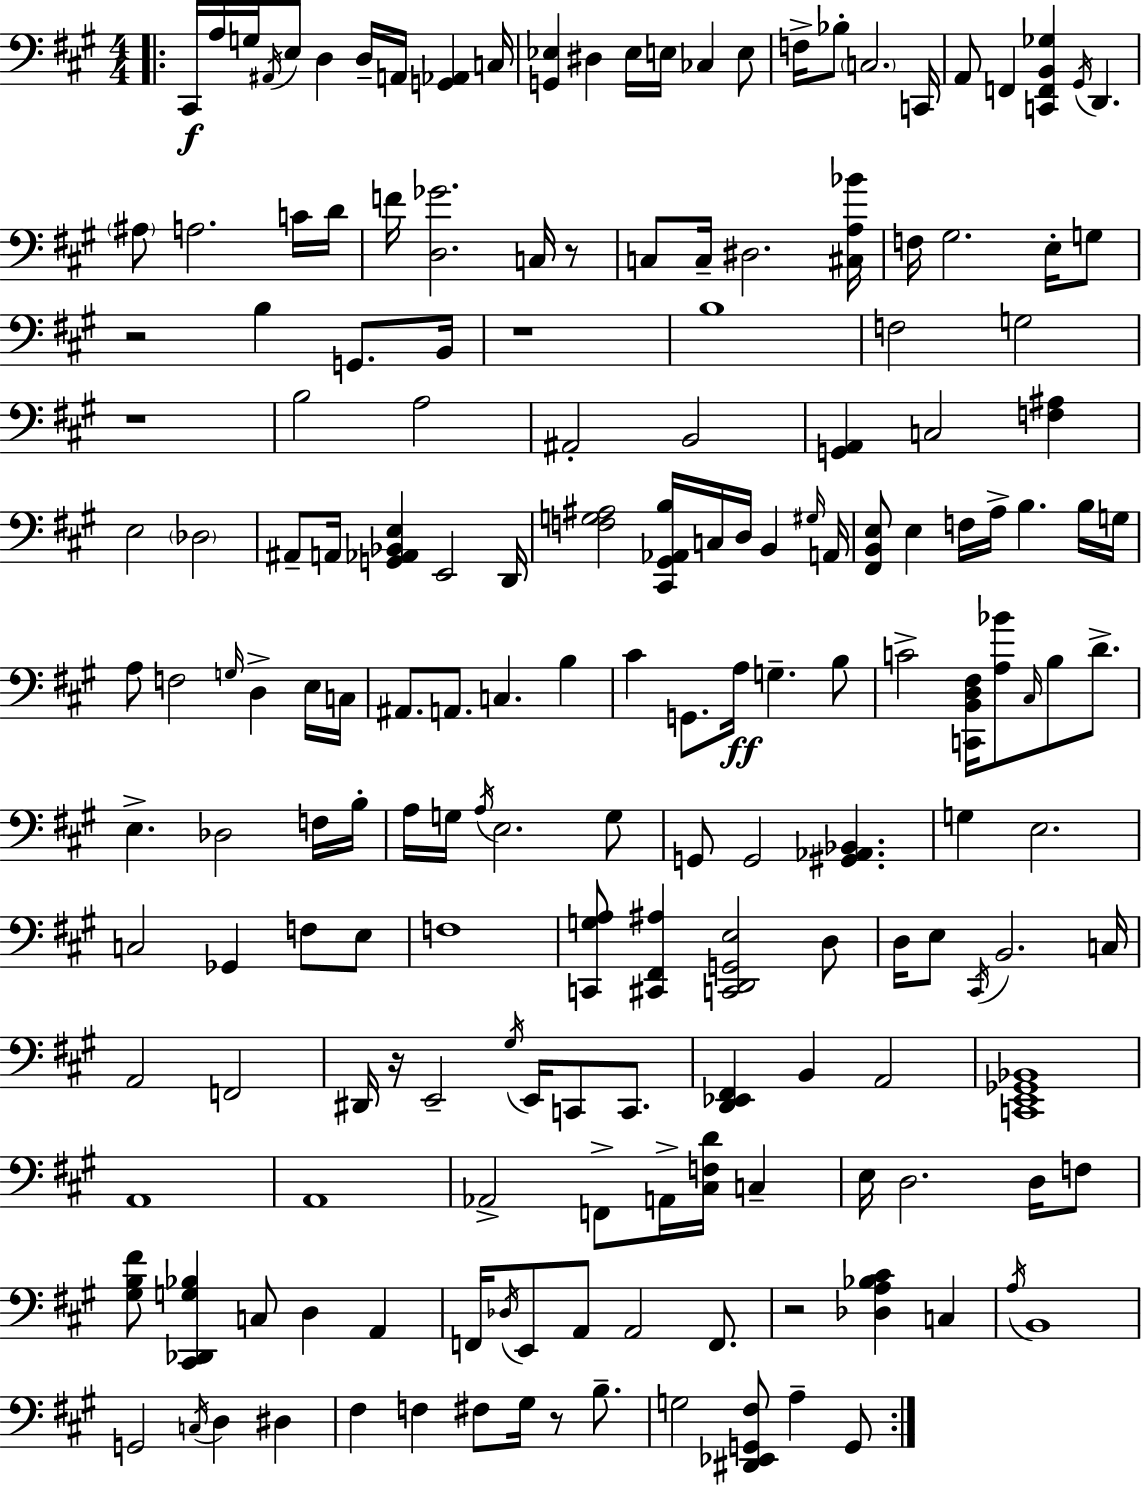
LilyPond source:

{
  \clef bass
  \numericTimeSignature
  \time 4/4
  \key a \major
  \repeat volta 2 { \bar ".|:" cis,16\f a16 g16 \acciaccatura { ais,16 } e8 d4 d16-- a,16 <g, aes,>4 c16 | <g, ees>4 dis4 ees16 e16 ces4 e8 | f16-> bes8-. \parenthesize c2. c,16 | a,8 f,4 <c, f, b, ges>4 \acciaccatura { gis,16 } d,4. | \break \parenthesize ais8 a2. c'16 d'16 | f'16 <d ges'>2. c16 r8 | c8 c16-- dis2. <cis a bes'>16 | f16 gis2. e16-. g8 | \break r2 b4 g,8. b,16 | r1 | b1 | f2 g2 | \break r1 | b2 a2 | ais,2-. b,2 | <g, a,>4 c2 <f ais>4 | \break e2 \parenthesize des2 | ais,8-- a,16 <g, aes, bes, e>4 e,2 d,16 | <f g ais>2 <cis, gis, aes, b>16 c16 d16 b,4 \grace { gis16 } a,16 | <fis, b, e>8 e4 f16 a16-> b4. b16 g16 | \break a8 f2 \grace { g16 } d4-> e16 c16 | ais,8. a,8. c4. b4 | cis'4 g,8. a16\ff g4.-- b8 | c'2-> <c, b, d fis>16 <a bes'>8 \grace { cis16 } b8 d'8.-> | \break e4.-> des2 f16 b16-. | a16 g16 \acciaccatura { a16 } e2. g8 | g,8 g,2 <gis, aes, bes,>4. | g4 e2. | \break c2 ges,4 f8 e8 | f1 | <c, g a>8 <cis, fis, ais>4 <c, d, g, e>2 d8 | d16 e8 \acciaccatura { cis,16 } b,2. c16 | \break a,2 f,2 | dis,16 r16 e,2-- \acciaccatura { gis16 } e,16 c,8 c,8. | <d, ees, fis,>4 b,4 a,2 | <c, e, ges, bes,>1 | \break a,1 | a,1 | aes,2-> f,8-> a,16-> <cis f d'>16 c4-- | e16 d2. d16 f8 | \break <gis b fis'>8 <cis, des, g bes>4 c8 d4 a,4 | f,16 \acciaccatura { des16 } e,8 a,8 a,2 f,8. | r2 <des a bes cis'>4 c4 | \acciaccatura { a16 } b,1 | \break g,2 \acciaccatura { c16 } d4 dis4 | fis4 f4 fis8 gis16 r8 b8.-- | g2 <dis, ees, g, fis>8 a4-- g,8 | }
}